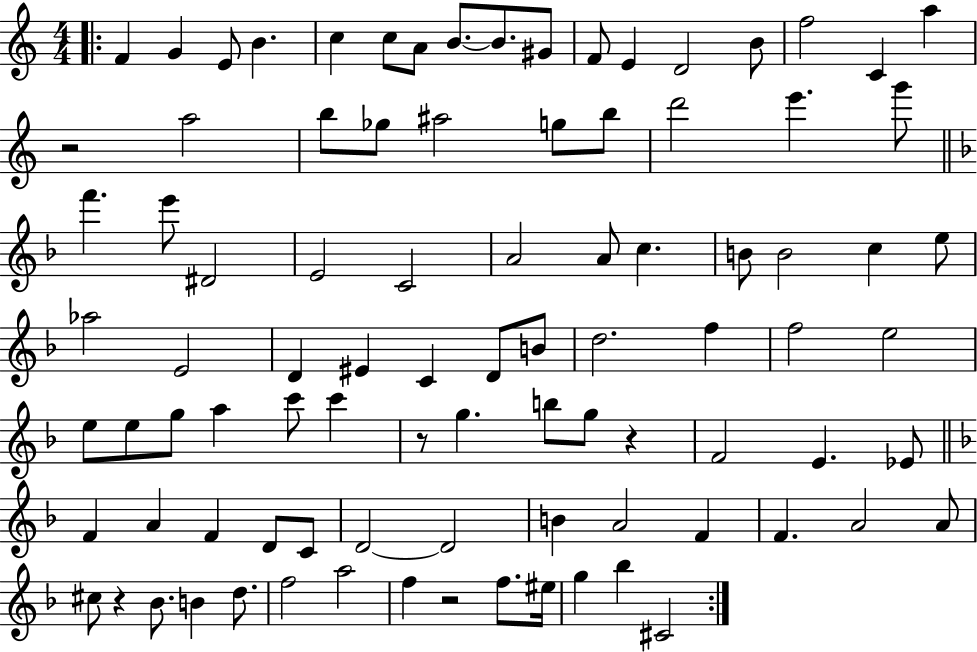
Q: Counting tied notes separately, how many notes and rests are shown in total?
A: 91